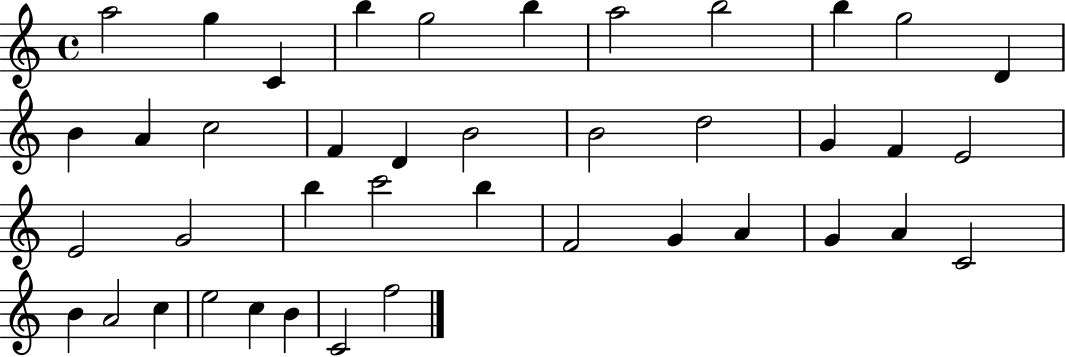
A5/h G5/q C4/q B5/q G5/h B5/q A5/h B5/h B5/q G5/h D4/q B4/q A4/q C5/h F4/q D4/q B4/h B4/h D5/h G4/q F4/q E4/h E4/h G4/h B5/q C6/h B5/q F4/h G4/q A4/q G4/q A4/q C4/h B4/q A4/h C5/q E5/h C5/q B4/q C4/h F5/h